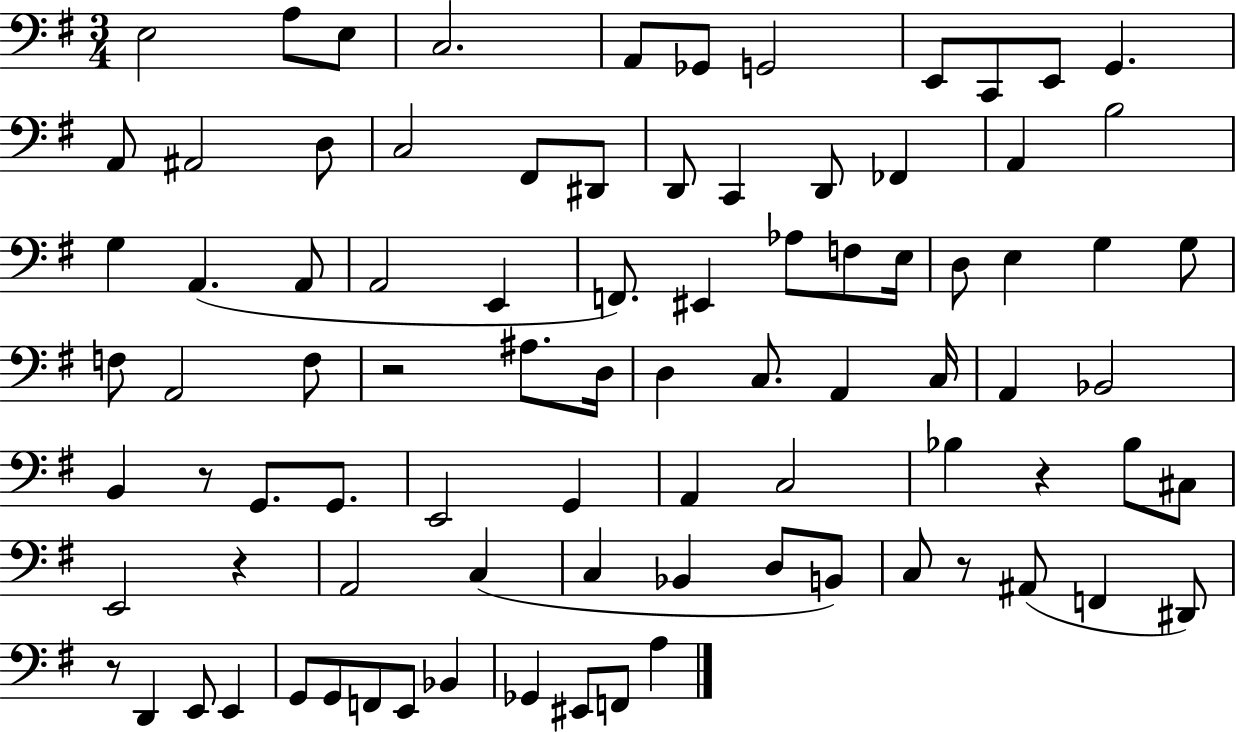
X:1
T:
M:3/4
L:1/8
K:G clef=bass
E,4 A, E, | C,6 | A,, _G,, =G,,4 | E,, C,, E,, G,,3 |
A,, ^A,,4 D, | C,4 F,, ^D,, | D,, C,,2 D,, _F,,2 | A,,2 B,4 |
G,2 (A,,3 A,, | A,,4 E,,2 | =F,,3/2) ^E,,2 _A, =F, =E,/2 | D, E,2 G,2 G, |
=F, A,,4 =F, | z4 ^A,3/2 D,/2 | D,2 C,3/2 A,,2 C,/2 | A,,2 _B,,4 |
B,,2 z G,,3/2 G,,3/2 | E,,4 G,,2 | A,,2 C,4 | _B,2 z2 _B, ^C, |
E,,4 z2 | A,,4 (C,2 | C,2 _B,,2 D, =B,,) | C, z (^A,, =F,,2 ^D,,) |
z D,,2 E,, E,,2 | G,, G,, =F,, E,, _B,,2 | _G,,2 ^E,, =F,, A,2 |]